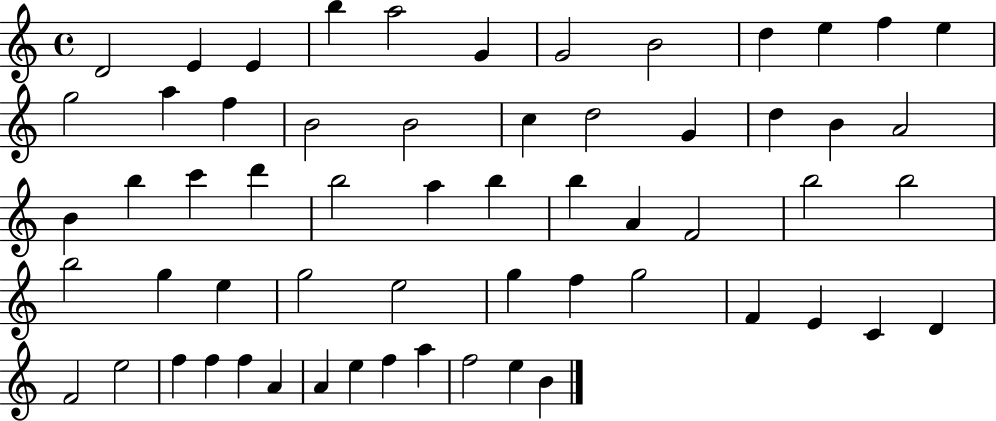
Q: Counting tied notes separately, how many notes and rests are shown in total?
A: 60